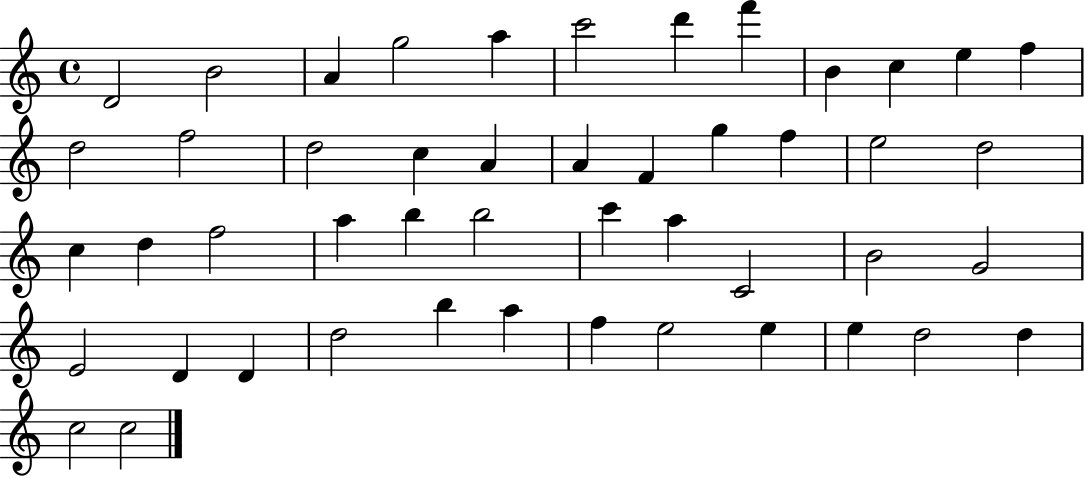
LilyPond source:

{
  \clef treble
  \time 4/4
  \defaultTimeSignature
  \key c \major
  d'2 b'2 | a'4 g''2 a''4 | c'''2 d'''4 f'''4 | b'4 c''4 e''4 f''4 | \break d''2 f''2 | d''2 c''4 a'4 | a'4 f'4 g''4 f''4 | e''2 d''2 | \break c''4 d''4 f''2 | a''4 b''4 b''2 | c'''4 a''4 c'2 | b'2 g'2 | \break e'2 d'4 d'4 | d''2 b''4 a''4 | f''4 e''2 e''4 | e''4 d''2 d''4 | \break c''2 c''2 | \bar "|."
}